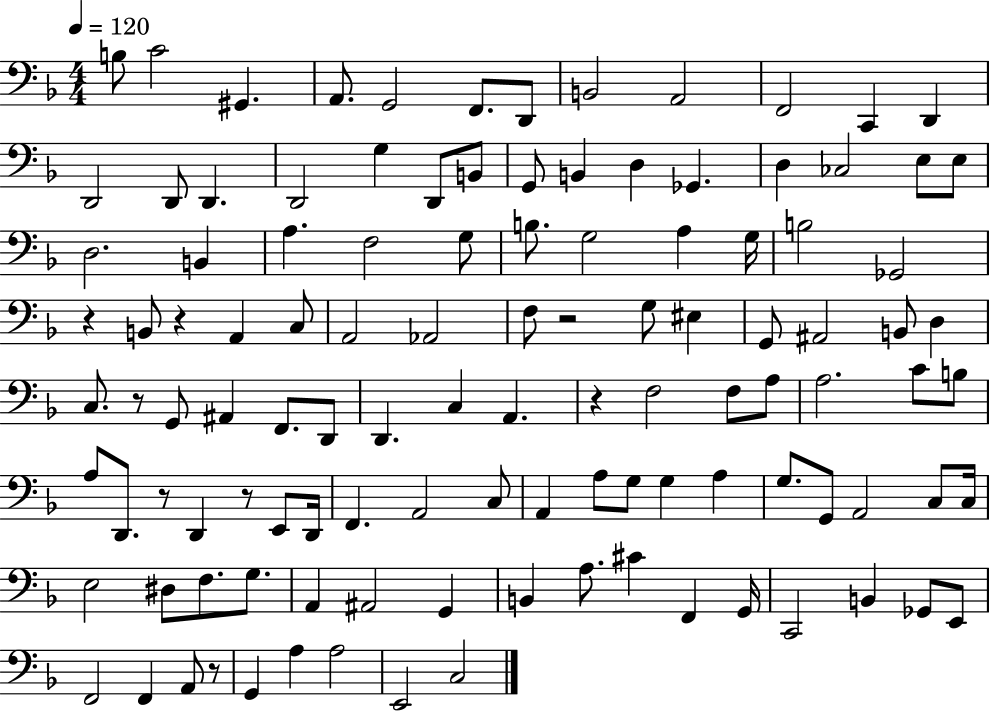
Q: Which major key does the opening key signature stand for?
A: F major